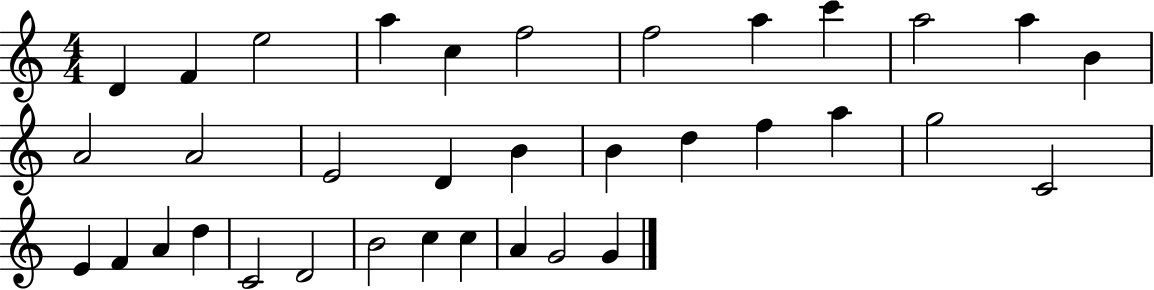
{
  \clef treble
  \numericTimeSignature
  \time 4/4
  \key c \major
  d'4 f'4 e''2 | a''4 c''4 f''2 | f''2 a''4 c'''4 | a''2 a''4 b'4 | \break a'2 a'2 | e'2 d'4 b'4 | b'4 d''4 f''4 a''4 | g''2 c'2 | \break e'4 f'4 a'4 d''4 | c'2 d'2 | b'2 c''4 c''4 | a'4 g'2 g'4 | \break \bar "|."
}